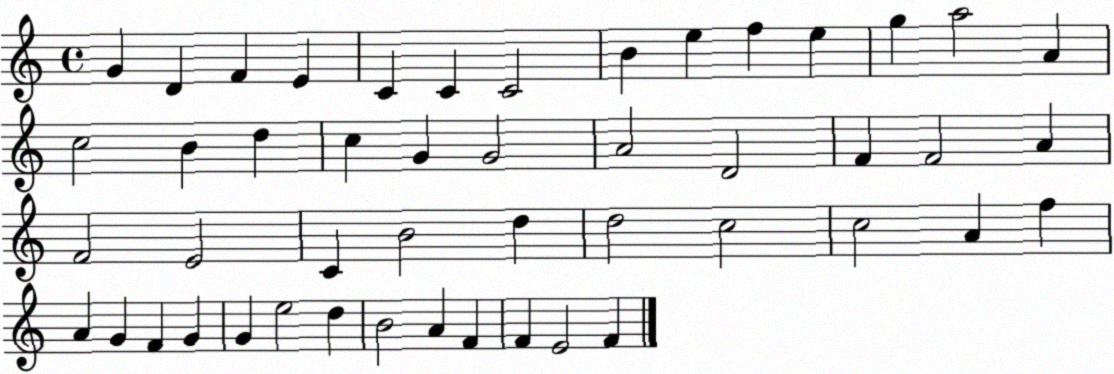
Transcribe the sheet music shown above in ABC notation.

X:1
T:
M:C
L:1/8
K:C
G2 D2 F2 E2 | C2 C2 C4 | B2 e2 f2 e2 | g2 a4 A2 |
c4 B2 d2 | c2 G2 G4 | A4 D4 | F2 F4 A2 |
F4 E4 | C2 B4 d2 | d4 c4 | c4 A2 f2 |
A2 G2 F2 G2 | G2 e4 d2 | B4 A2 F2 | F2 E4 F2 |]